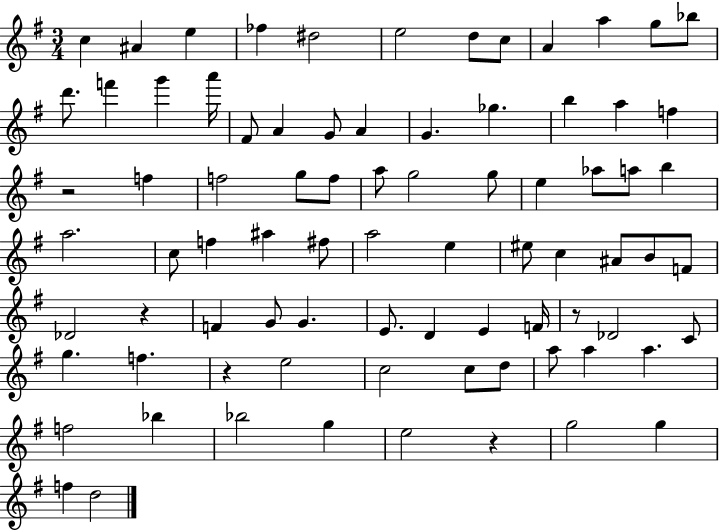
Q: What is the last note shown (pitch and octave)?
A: D5